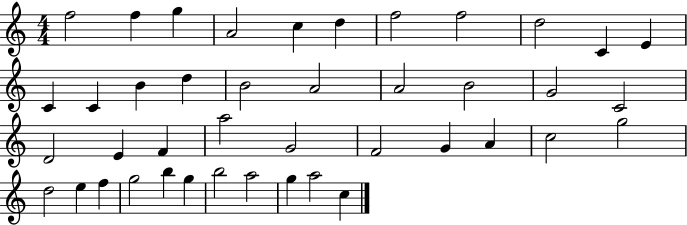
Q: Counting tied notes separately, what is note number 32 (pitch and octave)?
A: D5